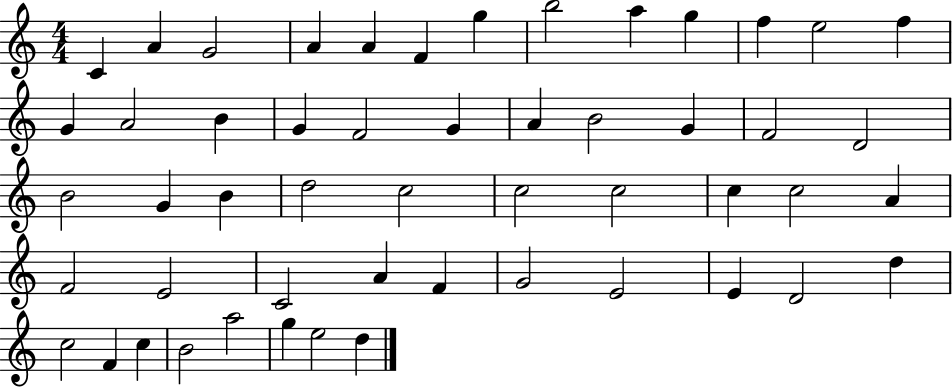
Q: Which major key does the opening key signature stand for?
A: C major